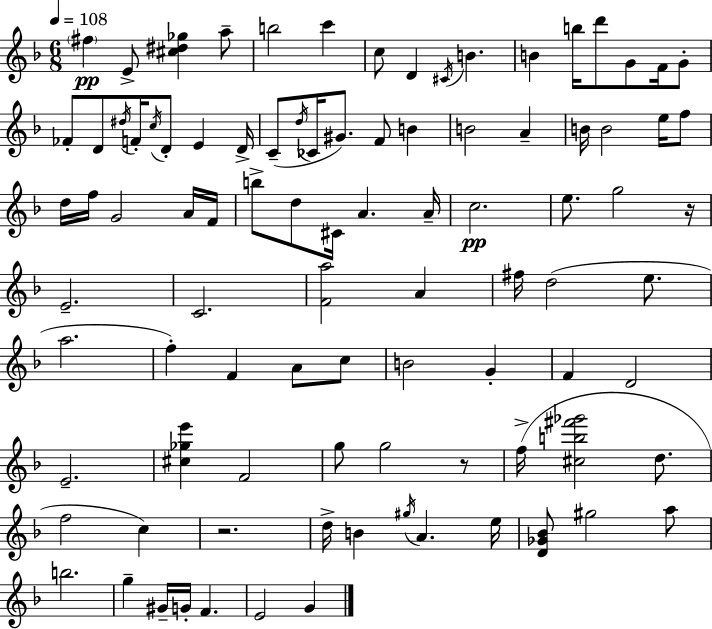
F#5/q E4/e [C#5,D#5,Gb5]/q A5/e B5/h C6/q C5/e D4/q {C#4/s} B4/q. B4/q B5/s D6/e G4/e F4/s G4/e Fb4/e D4/e {D#5/s} F4/s {C5/s} D4/e E4/q D4/s C4/e {D5/s} Cb4/s G#4/e. F4/e B4/q B4/h A4/q B4/s B4/h E5/s F5/e D5/s F5/s G4/h A4/s F4/s B5/e D5/e C#4/s A4/q. A4/s C5/h. E5/e. G5/h R/s E4/h. C4/h. [F4,A5]/h A4/q F#5/s D5/h E5/e. A5/h. F5/q F4/q A4/e C5/e B4/h G4/q F4/q D4/h E4/h. [C#5,Gb5,E6]/q F4/h G5/e G5/h R/e F5/s [C#5,B5,F#6,Gb6]/h D5/e. F5/h C5/q R/h. D5/s B4/q {G#5/s} A4/q. E5/s [D4,Gb4,Bb4]/e G#5/h A5/e B5/h. G5/q G#4/s G4/s F4/q. E4/h G4/q